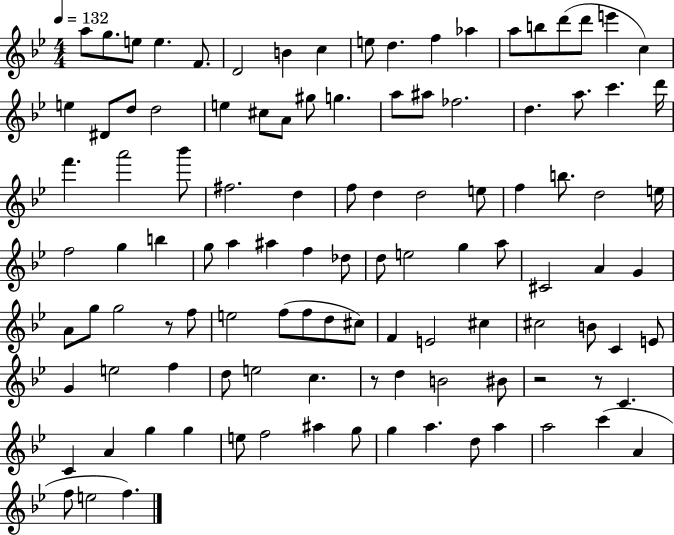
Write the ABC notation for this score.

X:1
T:
M:4/4
L:1/8
Q:1/4=132
K:Bb
a g3/2 =e =e3 F3/2 | D4 =B2 c2 | =e d3 f2 _a2 | a =b (d' d' =e'2 c2) |
=e2 ^D =d =d4 | =e2 ^c A ^g =g3 | a ^a _f6 | d3 a3/2 c'3 d'/2 |
f'3 a'4 b' | ^f6 d2 | f d2 d4 =e | f2 =b3/2 d4 =e/2 |
f4 g2 =b2 | g a2 ^a2 f2 _d | d =e4 g2 a | ^C4 A2 G2 |
A g g4 z f | =e4 (f f d ^c) | F2 =E4 ^c2 | ^c4 =B =C2 =E |
G2 =e4 f2 | d =e4 c3 | z d2 =B4 ^B | z4 z C3 |
C2 A2 g2 g2 | =e f4 ^a2 g | g2 a3 d a2 | a4 (c'2 A2 |
f =e4 f3) |]